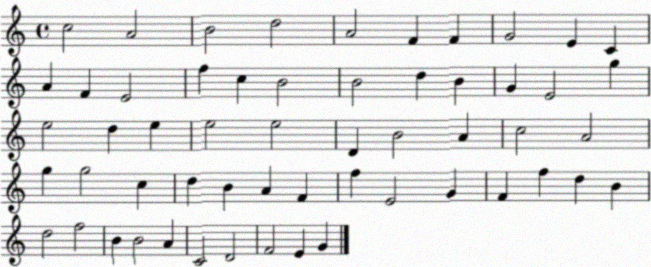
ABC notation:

X:1
T:
M:C
L:1/8
K:C
c4 A4 | B4 d4 | A4 F2 F2 | G4 E2 C2 |
A2 F2 E4 | f2 c2 B4 | B4 d2 B2 | G2 E4 g2 |
e4 d2 e2 | e4 e4 | D2 B4 A2 | c4 A4 |
g2 g4 c2 | d2 B2 A2 F2 | f2 E4 G2 | F2 f2 d2 B2 |
d4 f4 | B2 B4 A2 | C4 D4 | F4 E2 G2 |]